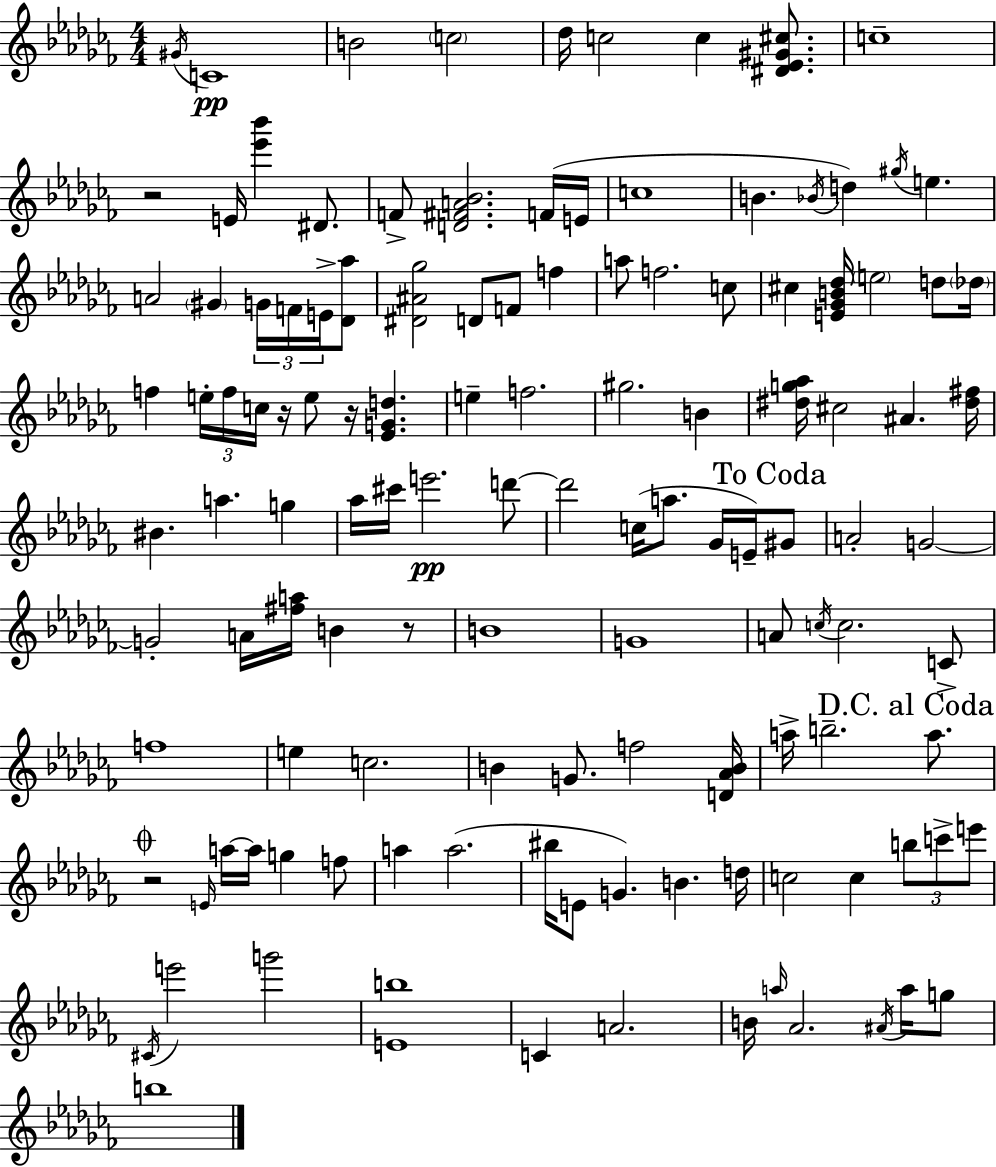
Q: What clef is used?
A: treble